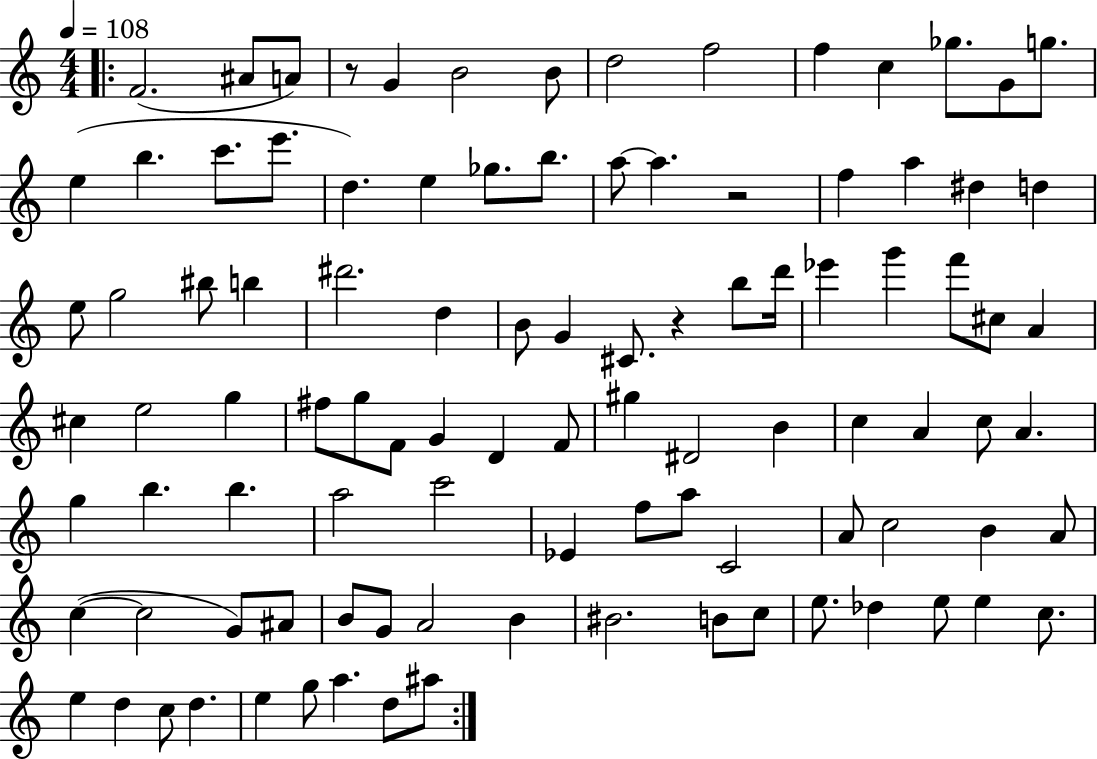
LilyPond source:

{
  \clef treble
  \numericTimeSignature
  \time 4/4
  \key c \major
  \tempo 4 = 108
  \repeat volta 2 { \bar ".|:" f'2.( ais'8 a'8) | r8 g'4 b'2 b'8 | d''2 f''2 | f''4 c''4 ges''8. g'8 g''8. | \break e''4( b''4. c'''8. e'''8. | d''4.) e''4 ges''8. b''8. | a''8~ a''4. r2 | f''4 a''4 dis''4 d''4 | \break e''8 g''2 bis''8 b''4 | dis'''2. d''4 | b'8 g'4 cis'8. r4 b''8 d'''16 | ees'''4 g'''4 f'''8 cis''8 a'4 | \break cis''4 e''2 g''4 | fis''8 g''8 f'8 g'4 d'4 f'8 | gis''4 dis'2 b'4 | c''4 a'4 c''8 a'4. | \break g''4 b''4. b''4. | a''2 c'''2 | ees'4 f''8 a''8 c'2 | a'8 c''2 b'4 a'8 | \break c''4~( c''2 g'8) ais'8 | b'8 g'8 a'2 b'4 | bis'2. b'8 c''8 | e''8. des''4 e''8 e''4 c''8. | \break e''4 d''4 c''8 d''4. | e''4 g''8 a''4. d''8 ais''8 | }
}